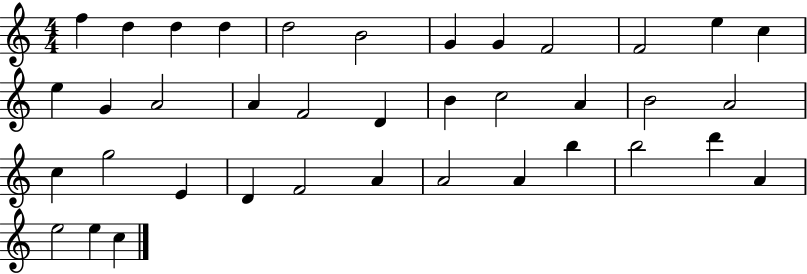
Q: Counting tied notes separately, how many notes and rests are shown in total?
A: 38